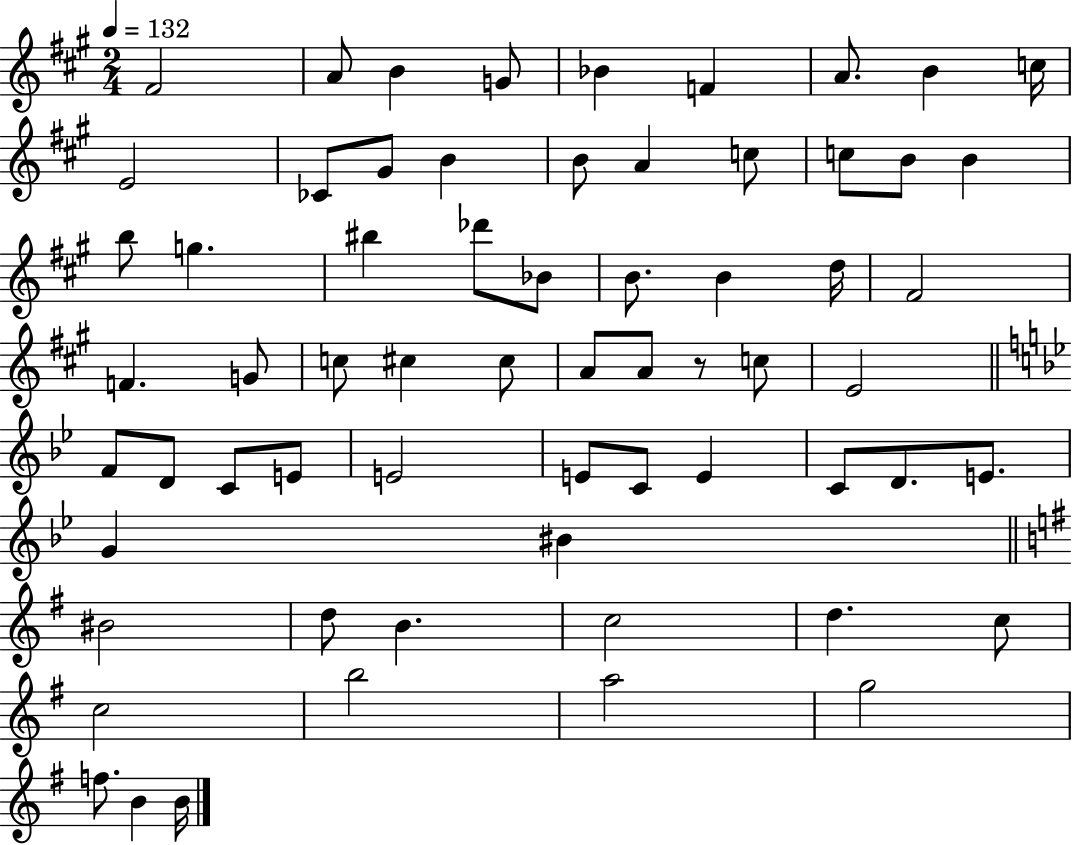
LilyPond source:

{
  \clef treble
  \numericTimeSignature
  \time 2/4
  \key a \major
  \tempo 4 = 132
  fis'2 | a'8 b'4 g'8 | bes'4 f'4 | a'8. b'4 c''16 | \break e'2 | ces'8 gis'8 b'4 | b'8 a'4 c''8 | c''8 b'8 b'4 | \break b''8 g''4. | bis''4 des'''8 bes'8 | b'8. b'4 d''16 | fis'2 | \break f'4. g'8 | c''8 cis''4 cis''8 | a'8 a'8 r8 c''8 | e'2 | \break \bar "||" \break \key g \minor f'8 d'8 c'8 e'8 | e'2 | e'8 c'8 e'4 | c'8 d'8. e'8. | \break g'4 bis'4 | \bar "||" \break \key g \major bis'2 | d''8 b'4. | c''2 | d''4. c''8 | \break c''2 | b''2 | a''2 | g''2 | \break f''8. b'4 b'16 | \bar "|."
}